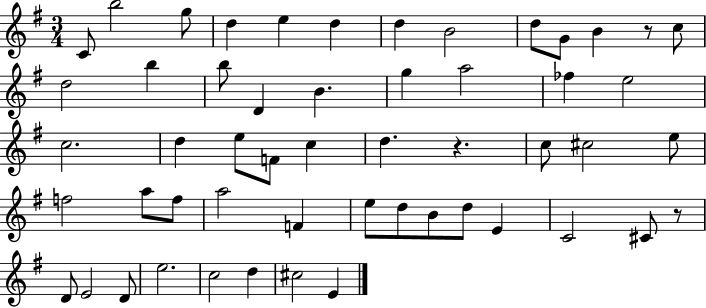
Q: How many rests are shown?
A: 3